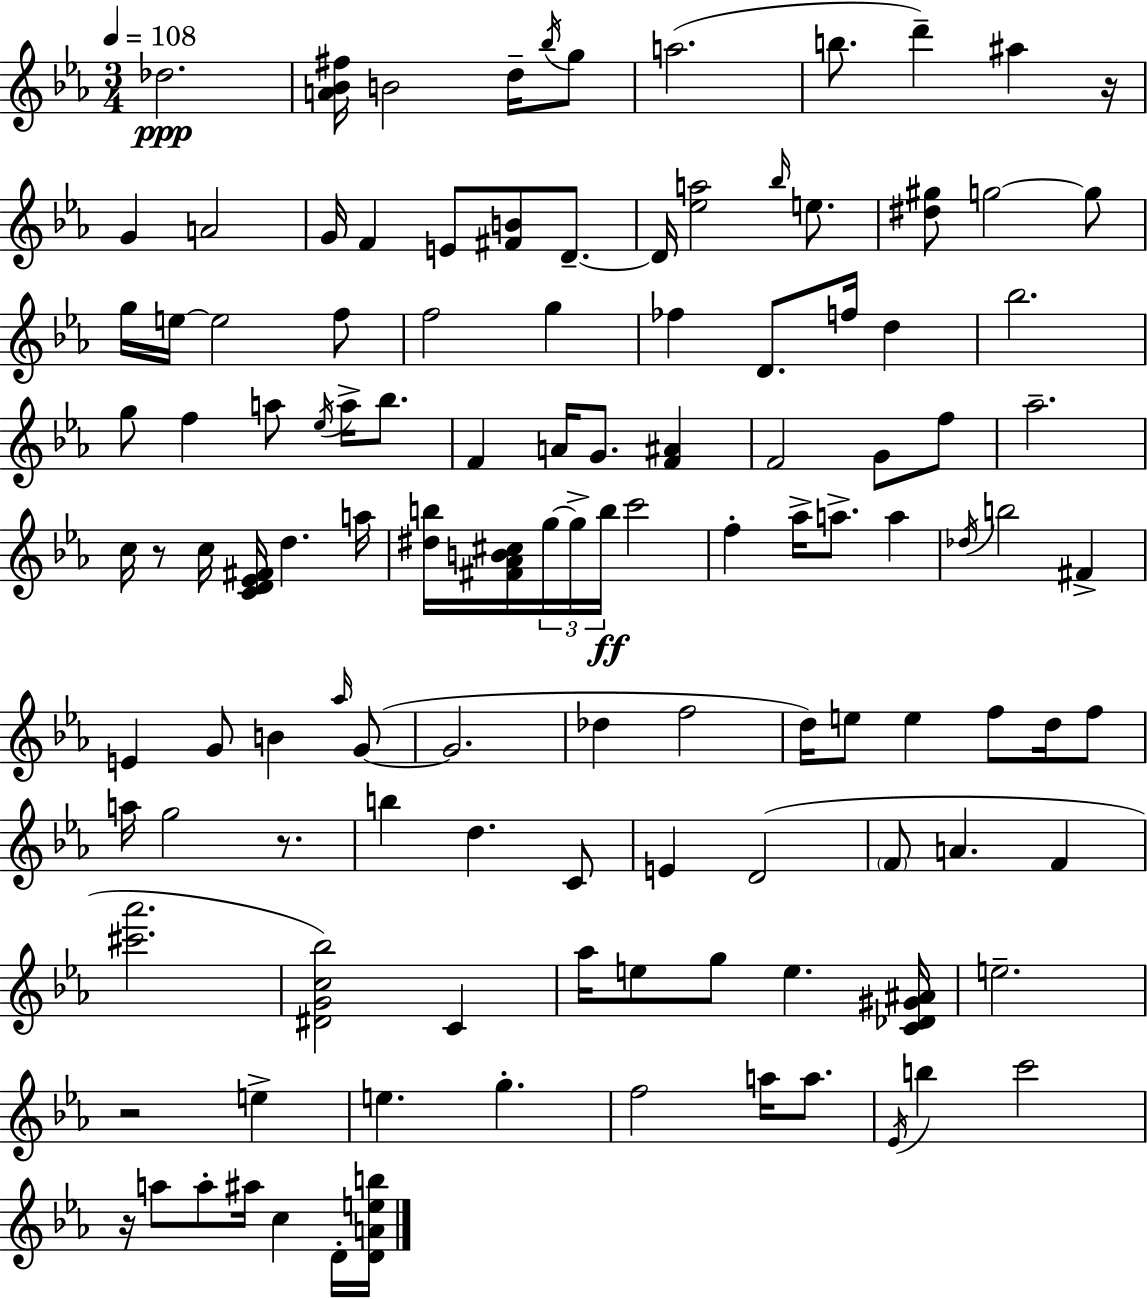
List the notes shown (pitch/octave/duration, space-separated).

Db5/h. [A4,Bb4,F#5]/s B4/h D5/s {Bb5/s} G5/e A5/h. B5/e. D6/q A#5/q R/s G4/q A4/h G4/s F4/q E4/e [F#4,B4]/e D4/e. D4/s [Eb5,A5]/h {Bb5/s} E5/e. [D#5,G#5]/e G5/h G5/e G5/s E5/s E5/h F5/e F5/h G5/q Fb5/q D4/e. F5/s D5/q Bb5/h. G5/e F5/q A5/e {Eb5/s} A5/s Bb5/e. F4/q A4/s G4/e. [F4,A#4]/q F4/h G4/e F5/e Ab5/h. C5/s R/e C5/s [C4,D4,Eb4,F#4]/s D5/q. A5/s [D#5,B5]/s [F#4,Ab4,B4,C#5]/s 3(G5/s G5/s B5/s) C6/h F5/q Ab5/s A5/e. A5/q {Db5/s} B5/h F#4/q E4/q G4/e B4/q {Ab5/s} G4/e G4/h. Db5/q F5/h D5/s E5/e E5/q F5/e D5/s F5/e A5/s G5/h R/e. B5/q D5/q. C4/e E4/q D4/h F4/e A4/q. F4/q [C#6,Ab6]/h. [D#4,G4,C5,Bb5]/h C4/q Ab5/s E5/e G5/e E5/q. [C4,Db4,G#4,A#4]/s E5/h. R/h E5/q E5/q. G5/q. F5/h A5/s A5/e. {Eb4/s} B5/q C6/h R/s A5/e A5/e A#5/s C5/q D4/s [D4,A4,E5,B5]/s